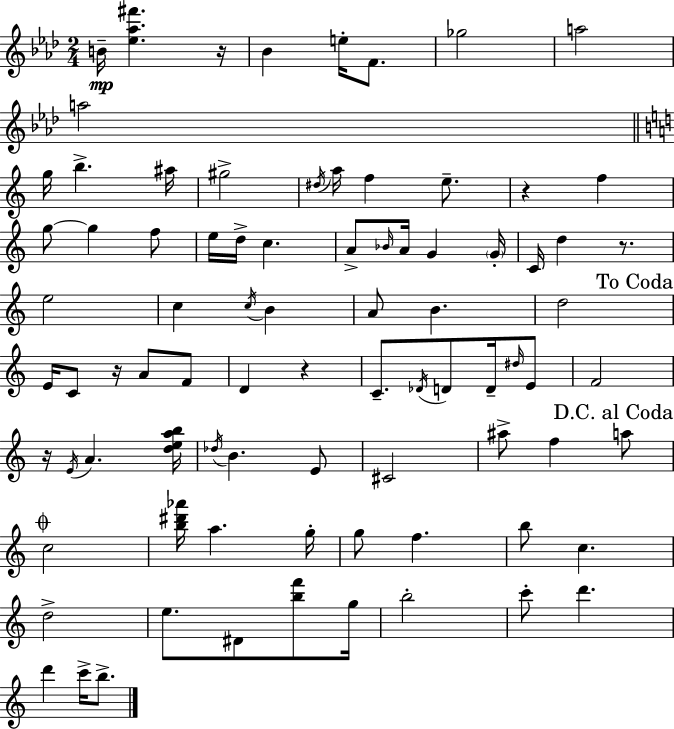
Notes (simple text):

B4/s [Eb5,Ab5,F#6]/q. R/s Bb4/q E5/s F4/e. Gb5/h A5/h A5/h G5/s B5/q. A#5/s G#5/h {D#5/s} A5/s F5/q E5/e. R/q F5/q G5/e G5/q F5/e E5/s D5/s C5/q. A4/e {Bb4/s} A4/s G4/q G4/s C4/s D5/q R/e. E5/h C5/q {C5/s} B4/q A4/e B4/q. D5/h E4/s C4/e R/s A4/e F4/e D4/q R/q C4/e. {Db4/s} D4/e D4/s {D#5/s} E4/e F4/h R/s {E4/s} A4/q. [D5,E5,A5,B5]/s {Db5/s} B4/q. E4/e C#4/h A#5/e F5/q A5/e C5/h [B5,D#6,Ab6]/s A5/q. G5/s G5/e F5/q. B5/e C5/q. D5/h E5/e. D#4/e [B5,F6]/e G5/s B5/h C6/e D6/q. D6/q C6/s B5/e.